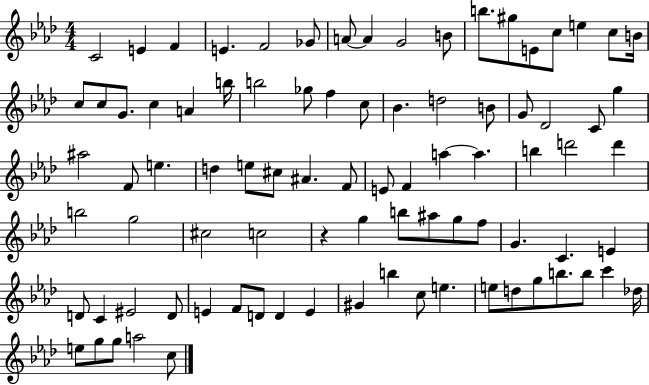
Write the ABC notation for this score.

X:1
T:
M:4/4
L:1/8
K:Ab
C4 =E2 F2 | =E3 F4 _G | =A- =A2 G4 =B | =b3/2 ^g =E c =e2 c =B/2 |
c c G3/2 c2 =A2 =b/2 | =b4 _g f2 c | B3 =d4 =B | G D4 C g2 |
^a4 F =e3 | =d2 =e ^c ^A3 F | =E F2 =a2- =a3 | =b2 =d'4 =d'2 |
=b4 g4 | ^c4 =c4 | z2 g2 =b ^a g f | G3 C3 =E2 |
=D C2 ^E4 =D | =E2 F =D =D2 =E2 | ^G2 =b2 c =e3 | =e =d g =b3/2 =b c'2 _d/2 |
=e g g =a4 c |]